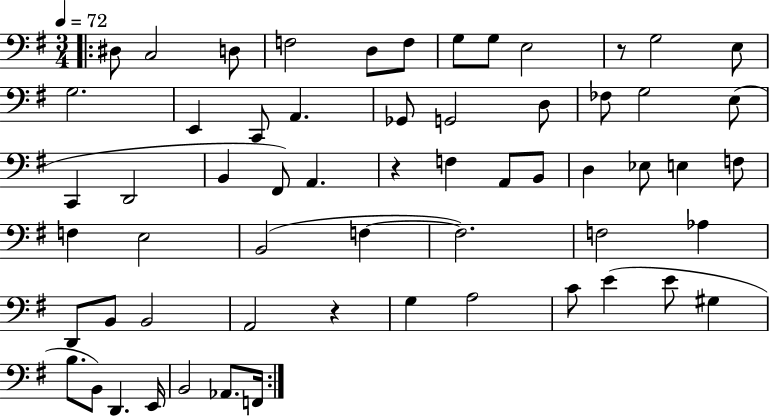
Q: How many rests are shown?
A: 3